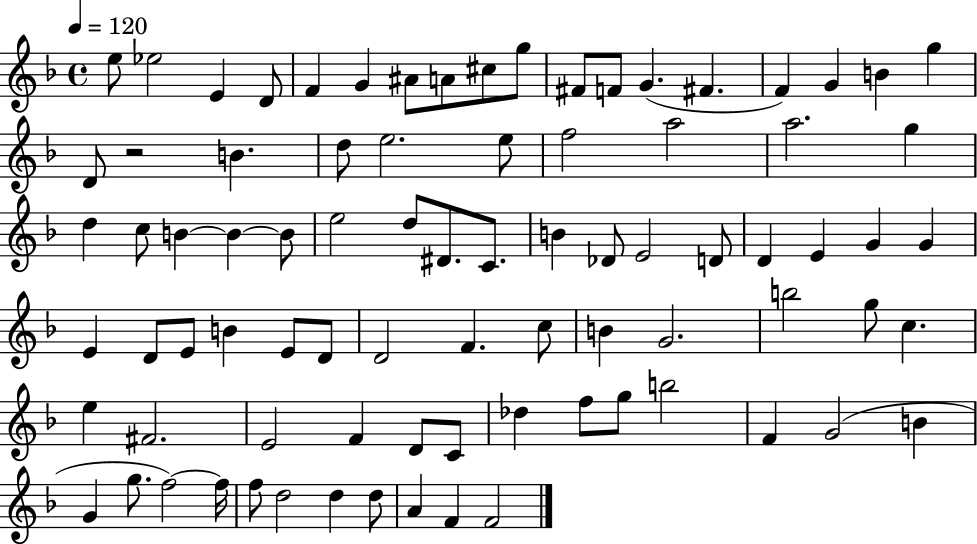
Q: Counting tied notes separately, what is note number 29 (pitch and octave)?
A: C5